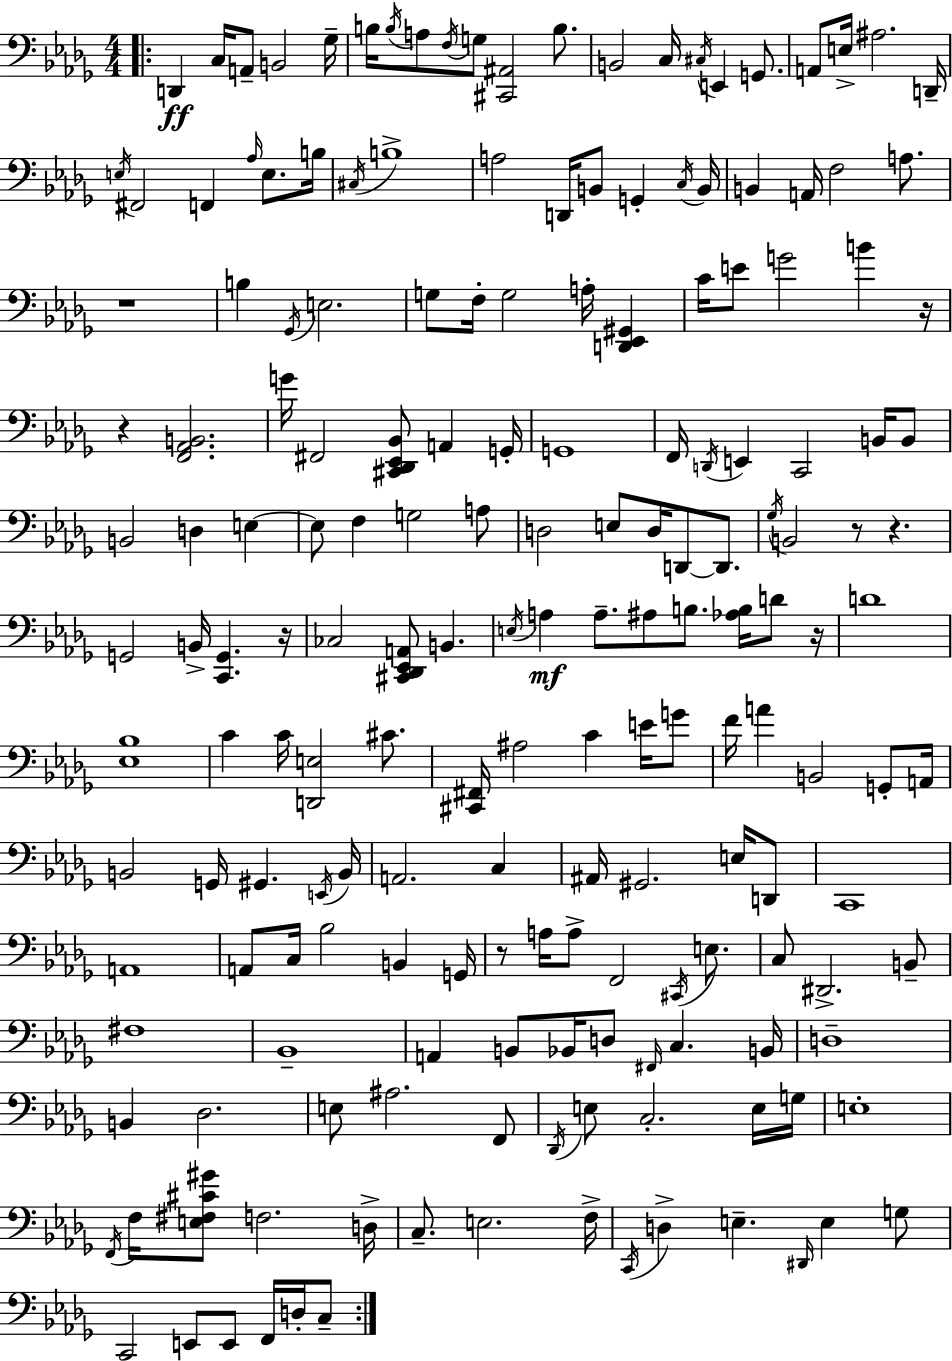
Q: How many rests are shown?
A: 8